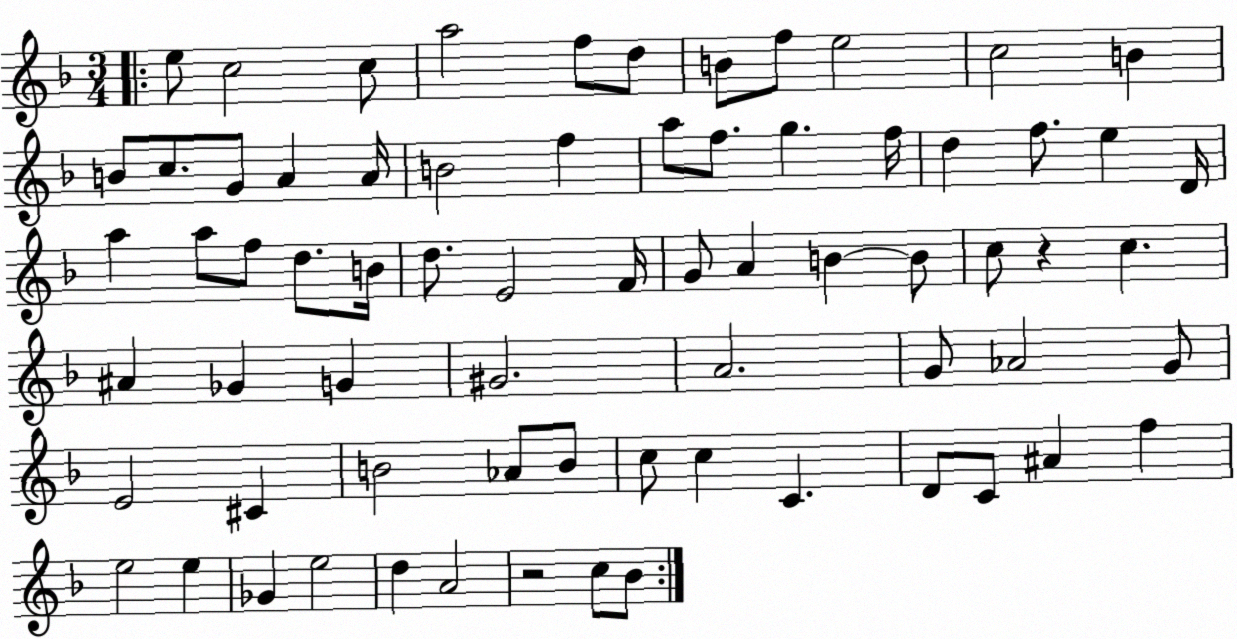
X:1
T:
M:3/4
L:1/8
K:F
|: e c4 c | a4 f d | =B f e4 | c4 =B2 |
=B c3/2 G A2 A/2 | =B4 f2 | a f3/2 g3 f/2 | d2 f3/2 e2 D/2 |
a2 a f d3/2 =B/2 | d3/2 E4 F/2 | G A2 =B2- =B | c z2 c3 |
^A2 _G2 =G2 | ^G6 | A6 | G _A4 G |
E4 ^C2 | =B4 _A =B | c c2 C3 | D C ^A2 f2 |
e4 e2 | _G2 e4 | d2 A4 | z4 c B :|